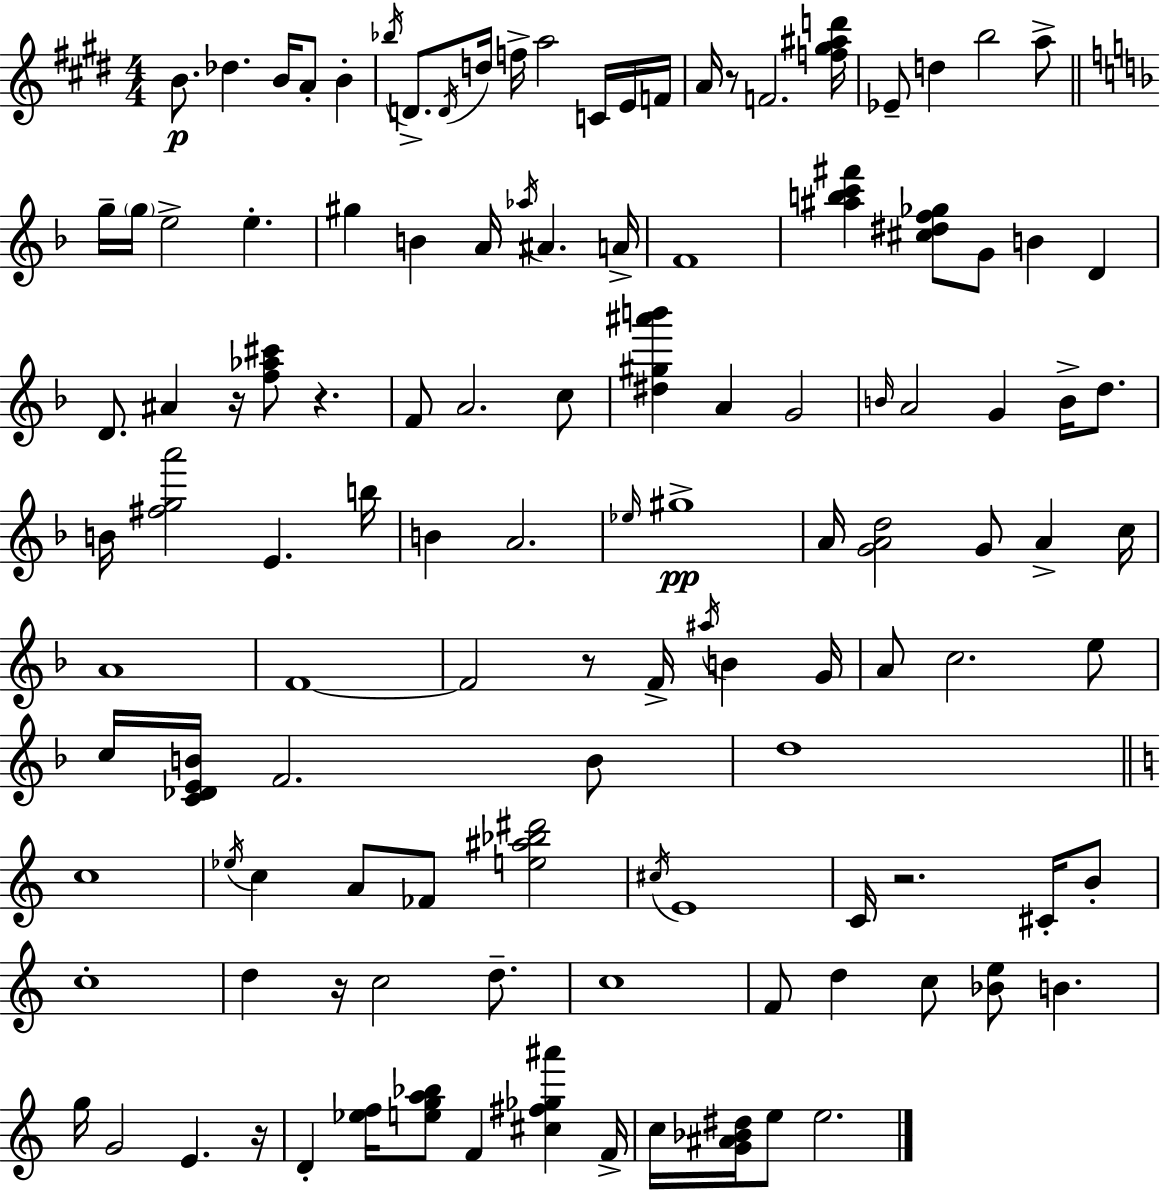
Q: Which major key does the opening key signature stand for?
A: E major